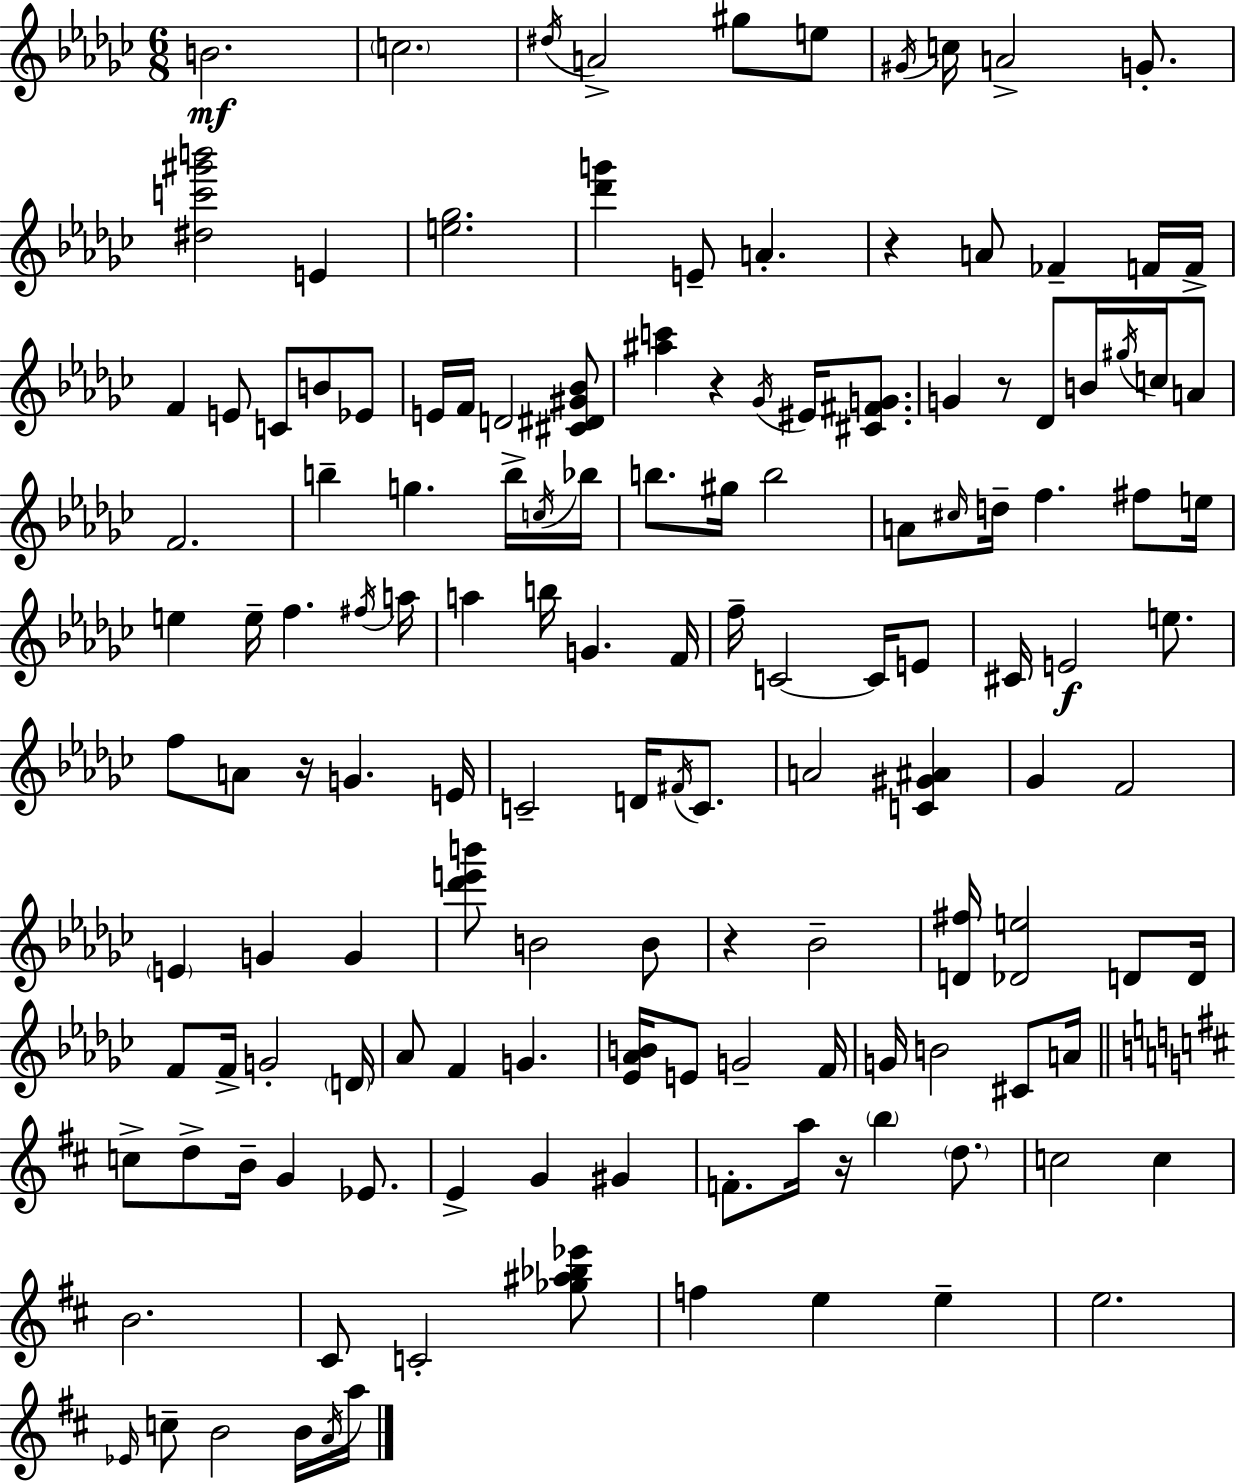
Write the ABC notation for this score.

X:1
T:
M:6/8
L:1/8
K:Ebm
!mf!=B6 | =c6 | {/^d/2} !accent!=A4 ^g =e | {/^G/2} =c/2 !accent!=A4 .=G3/2 |
[^d=c'^g'=b']4 =E2 | [=eg]6 | [d'=g']2 !tenuto!=E .=A3 | z2 =A !tenuto!_F2 =F/2 !accent!=F/2 |
F2 =E =C =B _E | =E/2 F/2 =D4 [^C^D^GB] | [^a=c']2 z2 {/G/2} ^E/2 [^C^F=G]3/2 | =G2 z D =B/2 {/^g/2} =c/2 =A |
F6 | !tenuto!=b2 =g3 !accent!=b/2 {/=c/2} _b/2 | =b3/2 ^g/2 =b4 | =A {^c/2} !tenuto!=d/2 f3 ^f =e/2 |
=e2 !tenuto!=e/2 f3 {/^f/2} =a/2 | =a2 =b/2 =G3 F/2 | !tenuto!f/2 =C4- =C/2 =E | ^C/2 !f!=E4 =e3/2 |
f =A z/2 =G3 =E/2 | !tenuto!=C4 =D/2 {/^F/2} =C3/2 | =A4 [=C^G^A]2 | G2 F4 |
=E2 =G2 =G2 | [d'=e'=b'] =B4 =B | z2 !tenuto!B4 | [=D^f]/2 [_D=e]4 =D =D/2 |
F !accent!F/2 .=G4 =D/2 | A F2 =G3 | [EA=B]/2 =E !tenuto!=G4 F/2 | =G/2 =B4 ^C =A/2 ||
K:Bm
!accent!=c !accent!d !tenuto!B/2 G2 _E3/2 | !accent!E2 G2 ^G2 | .=F3/2 a/2 z/2 b2 d3/2 | =c4 =c2 |
B6 | C .=C4 [_g^a_b_e'] | =f2 e2 !tenuto!e2 | e6 |
{_E/2} !tenuto!=c B4 B/2 {/A/2} a/2 |]